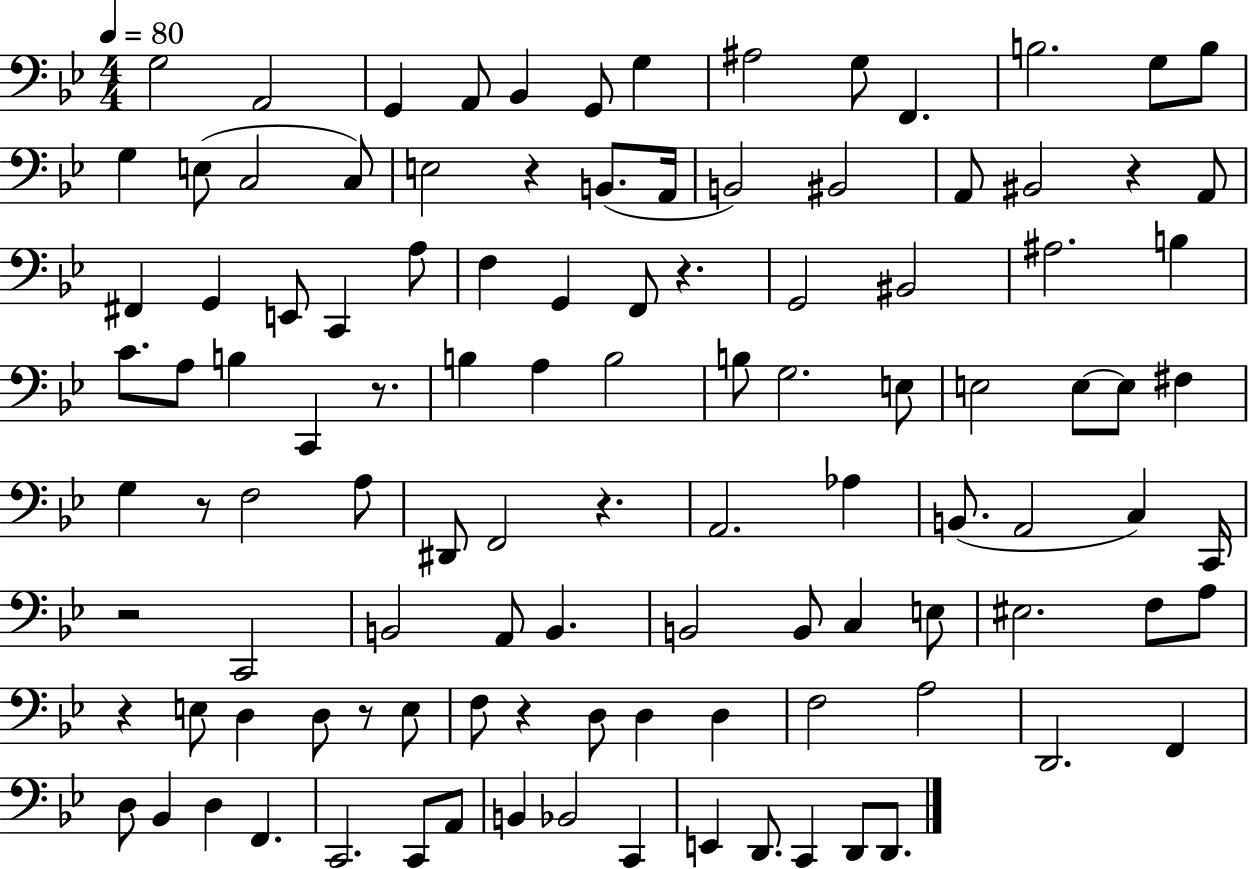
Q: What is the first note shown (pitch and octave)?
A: G3